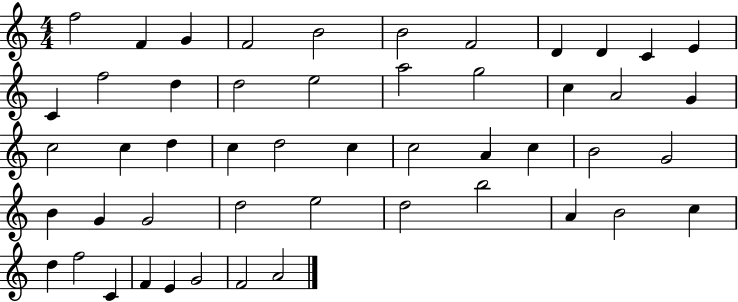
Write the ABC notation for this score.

X:1
T:
M:4/4
L:1/8
K:C
f4 F2 G2 | F4 B4 | B4 F4 | D2 D2 C2 E2 |
C2 f4 d2 | d4 e4 | a4 g4 | c2 A4 G2 |
c4 c2 d2 | c2 d4 c2 | c4 A2 c2 | B4 G4 |
B2 G2 G4 | d4 e4 | d4 b4 | A2 B4 c2 |
d2 f4 C2 | F2 E2 G4 | F4 A4 |]